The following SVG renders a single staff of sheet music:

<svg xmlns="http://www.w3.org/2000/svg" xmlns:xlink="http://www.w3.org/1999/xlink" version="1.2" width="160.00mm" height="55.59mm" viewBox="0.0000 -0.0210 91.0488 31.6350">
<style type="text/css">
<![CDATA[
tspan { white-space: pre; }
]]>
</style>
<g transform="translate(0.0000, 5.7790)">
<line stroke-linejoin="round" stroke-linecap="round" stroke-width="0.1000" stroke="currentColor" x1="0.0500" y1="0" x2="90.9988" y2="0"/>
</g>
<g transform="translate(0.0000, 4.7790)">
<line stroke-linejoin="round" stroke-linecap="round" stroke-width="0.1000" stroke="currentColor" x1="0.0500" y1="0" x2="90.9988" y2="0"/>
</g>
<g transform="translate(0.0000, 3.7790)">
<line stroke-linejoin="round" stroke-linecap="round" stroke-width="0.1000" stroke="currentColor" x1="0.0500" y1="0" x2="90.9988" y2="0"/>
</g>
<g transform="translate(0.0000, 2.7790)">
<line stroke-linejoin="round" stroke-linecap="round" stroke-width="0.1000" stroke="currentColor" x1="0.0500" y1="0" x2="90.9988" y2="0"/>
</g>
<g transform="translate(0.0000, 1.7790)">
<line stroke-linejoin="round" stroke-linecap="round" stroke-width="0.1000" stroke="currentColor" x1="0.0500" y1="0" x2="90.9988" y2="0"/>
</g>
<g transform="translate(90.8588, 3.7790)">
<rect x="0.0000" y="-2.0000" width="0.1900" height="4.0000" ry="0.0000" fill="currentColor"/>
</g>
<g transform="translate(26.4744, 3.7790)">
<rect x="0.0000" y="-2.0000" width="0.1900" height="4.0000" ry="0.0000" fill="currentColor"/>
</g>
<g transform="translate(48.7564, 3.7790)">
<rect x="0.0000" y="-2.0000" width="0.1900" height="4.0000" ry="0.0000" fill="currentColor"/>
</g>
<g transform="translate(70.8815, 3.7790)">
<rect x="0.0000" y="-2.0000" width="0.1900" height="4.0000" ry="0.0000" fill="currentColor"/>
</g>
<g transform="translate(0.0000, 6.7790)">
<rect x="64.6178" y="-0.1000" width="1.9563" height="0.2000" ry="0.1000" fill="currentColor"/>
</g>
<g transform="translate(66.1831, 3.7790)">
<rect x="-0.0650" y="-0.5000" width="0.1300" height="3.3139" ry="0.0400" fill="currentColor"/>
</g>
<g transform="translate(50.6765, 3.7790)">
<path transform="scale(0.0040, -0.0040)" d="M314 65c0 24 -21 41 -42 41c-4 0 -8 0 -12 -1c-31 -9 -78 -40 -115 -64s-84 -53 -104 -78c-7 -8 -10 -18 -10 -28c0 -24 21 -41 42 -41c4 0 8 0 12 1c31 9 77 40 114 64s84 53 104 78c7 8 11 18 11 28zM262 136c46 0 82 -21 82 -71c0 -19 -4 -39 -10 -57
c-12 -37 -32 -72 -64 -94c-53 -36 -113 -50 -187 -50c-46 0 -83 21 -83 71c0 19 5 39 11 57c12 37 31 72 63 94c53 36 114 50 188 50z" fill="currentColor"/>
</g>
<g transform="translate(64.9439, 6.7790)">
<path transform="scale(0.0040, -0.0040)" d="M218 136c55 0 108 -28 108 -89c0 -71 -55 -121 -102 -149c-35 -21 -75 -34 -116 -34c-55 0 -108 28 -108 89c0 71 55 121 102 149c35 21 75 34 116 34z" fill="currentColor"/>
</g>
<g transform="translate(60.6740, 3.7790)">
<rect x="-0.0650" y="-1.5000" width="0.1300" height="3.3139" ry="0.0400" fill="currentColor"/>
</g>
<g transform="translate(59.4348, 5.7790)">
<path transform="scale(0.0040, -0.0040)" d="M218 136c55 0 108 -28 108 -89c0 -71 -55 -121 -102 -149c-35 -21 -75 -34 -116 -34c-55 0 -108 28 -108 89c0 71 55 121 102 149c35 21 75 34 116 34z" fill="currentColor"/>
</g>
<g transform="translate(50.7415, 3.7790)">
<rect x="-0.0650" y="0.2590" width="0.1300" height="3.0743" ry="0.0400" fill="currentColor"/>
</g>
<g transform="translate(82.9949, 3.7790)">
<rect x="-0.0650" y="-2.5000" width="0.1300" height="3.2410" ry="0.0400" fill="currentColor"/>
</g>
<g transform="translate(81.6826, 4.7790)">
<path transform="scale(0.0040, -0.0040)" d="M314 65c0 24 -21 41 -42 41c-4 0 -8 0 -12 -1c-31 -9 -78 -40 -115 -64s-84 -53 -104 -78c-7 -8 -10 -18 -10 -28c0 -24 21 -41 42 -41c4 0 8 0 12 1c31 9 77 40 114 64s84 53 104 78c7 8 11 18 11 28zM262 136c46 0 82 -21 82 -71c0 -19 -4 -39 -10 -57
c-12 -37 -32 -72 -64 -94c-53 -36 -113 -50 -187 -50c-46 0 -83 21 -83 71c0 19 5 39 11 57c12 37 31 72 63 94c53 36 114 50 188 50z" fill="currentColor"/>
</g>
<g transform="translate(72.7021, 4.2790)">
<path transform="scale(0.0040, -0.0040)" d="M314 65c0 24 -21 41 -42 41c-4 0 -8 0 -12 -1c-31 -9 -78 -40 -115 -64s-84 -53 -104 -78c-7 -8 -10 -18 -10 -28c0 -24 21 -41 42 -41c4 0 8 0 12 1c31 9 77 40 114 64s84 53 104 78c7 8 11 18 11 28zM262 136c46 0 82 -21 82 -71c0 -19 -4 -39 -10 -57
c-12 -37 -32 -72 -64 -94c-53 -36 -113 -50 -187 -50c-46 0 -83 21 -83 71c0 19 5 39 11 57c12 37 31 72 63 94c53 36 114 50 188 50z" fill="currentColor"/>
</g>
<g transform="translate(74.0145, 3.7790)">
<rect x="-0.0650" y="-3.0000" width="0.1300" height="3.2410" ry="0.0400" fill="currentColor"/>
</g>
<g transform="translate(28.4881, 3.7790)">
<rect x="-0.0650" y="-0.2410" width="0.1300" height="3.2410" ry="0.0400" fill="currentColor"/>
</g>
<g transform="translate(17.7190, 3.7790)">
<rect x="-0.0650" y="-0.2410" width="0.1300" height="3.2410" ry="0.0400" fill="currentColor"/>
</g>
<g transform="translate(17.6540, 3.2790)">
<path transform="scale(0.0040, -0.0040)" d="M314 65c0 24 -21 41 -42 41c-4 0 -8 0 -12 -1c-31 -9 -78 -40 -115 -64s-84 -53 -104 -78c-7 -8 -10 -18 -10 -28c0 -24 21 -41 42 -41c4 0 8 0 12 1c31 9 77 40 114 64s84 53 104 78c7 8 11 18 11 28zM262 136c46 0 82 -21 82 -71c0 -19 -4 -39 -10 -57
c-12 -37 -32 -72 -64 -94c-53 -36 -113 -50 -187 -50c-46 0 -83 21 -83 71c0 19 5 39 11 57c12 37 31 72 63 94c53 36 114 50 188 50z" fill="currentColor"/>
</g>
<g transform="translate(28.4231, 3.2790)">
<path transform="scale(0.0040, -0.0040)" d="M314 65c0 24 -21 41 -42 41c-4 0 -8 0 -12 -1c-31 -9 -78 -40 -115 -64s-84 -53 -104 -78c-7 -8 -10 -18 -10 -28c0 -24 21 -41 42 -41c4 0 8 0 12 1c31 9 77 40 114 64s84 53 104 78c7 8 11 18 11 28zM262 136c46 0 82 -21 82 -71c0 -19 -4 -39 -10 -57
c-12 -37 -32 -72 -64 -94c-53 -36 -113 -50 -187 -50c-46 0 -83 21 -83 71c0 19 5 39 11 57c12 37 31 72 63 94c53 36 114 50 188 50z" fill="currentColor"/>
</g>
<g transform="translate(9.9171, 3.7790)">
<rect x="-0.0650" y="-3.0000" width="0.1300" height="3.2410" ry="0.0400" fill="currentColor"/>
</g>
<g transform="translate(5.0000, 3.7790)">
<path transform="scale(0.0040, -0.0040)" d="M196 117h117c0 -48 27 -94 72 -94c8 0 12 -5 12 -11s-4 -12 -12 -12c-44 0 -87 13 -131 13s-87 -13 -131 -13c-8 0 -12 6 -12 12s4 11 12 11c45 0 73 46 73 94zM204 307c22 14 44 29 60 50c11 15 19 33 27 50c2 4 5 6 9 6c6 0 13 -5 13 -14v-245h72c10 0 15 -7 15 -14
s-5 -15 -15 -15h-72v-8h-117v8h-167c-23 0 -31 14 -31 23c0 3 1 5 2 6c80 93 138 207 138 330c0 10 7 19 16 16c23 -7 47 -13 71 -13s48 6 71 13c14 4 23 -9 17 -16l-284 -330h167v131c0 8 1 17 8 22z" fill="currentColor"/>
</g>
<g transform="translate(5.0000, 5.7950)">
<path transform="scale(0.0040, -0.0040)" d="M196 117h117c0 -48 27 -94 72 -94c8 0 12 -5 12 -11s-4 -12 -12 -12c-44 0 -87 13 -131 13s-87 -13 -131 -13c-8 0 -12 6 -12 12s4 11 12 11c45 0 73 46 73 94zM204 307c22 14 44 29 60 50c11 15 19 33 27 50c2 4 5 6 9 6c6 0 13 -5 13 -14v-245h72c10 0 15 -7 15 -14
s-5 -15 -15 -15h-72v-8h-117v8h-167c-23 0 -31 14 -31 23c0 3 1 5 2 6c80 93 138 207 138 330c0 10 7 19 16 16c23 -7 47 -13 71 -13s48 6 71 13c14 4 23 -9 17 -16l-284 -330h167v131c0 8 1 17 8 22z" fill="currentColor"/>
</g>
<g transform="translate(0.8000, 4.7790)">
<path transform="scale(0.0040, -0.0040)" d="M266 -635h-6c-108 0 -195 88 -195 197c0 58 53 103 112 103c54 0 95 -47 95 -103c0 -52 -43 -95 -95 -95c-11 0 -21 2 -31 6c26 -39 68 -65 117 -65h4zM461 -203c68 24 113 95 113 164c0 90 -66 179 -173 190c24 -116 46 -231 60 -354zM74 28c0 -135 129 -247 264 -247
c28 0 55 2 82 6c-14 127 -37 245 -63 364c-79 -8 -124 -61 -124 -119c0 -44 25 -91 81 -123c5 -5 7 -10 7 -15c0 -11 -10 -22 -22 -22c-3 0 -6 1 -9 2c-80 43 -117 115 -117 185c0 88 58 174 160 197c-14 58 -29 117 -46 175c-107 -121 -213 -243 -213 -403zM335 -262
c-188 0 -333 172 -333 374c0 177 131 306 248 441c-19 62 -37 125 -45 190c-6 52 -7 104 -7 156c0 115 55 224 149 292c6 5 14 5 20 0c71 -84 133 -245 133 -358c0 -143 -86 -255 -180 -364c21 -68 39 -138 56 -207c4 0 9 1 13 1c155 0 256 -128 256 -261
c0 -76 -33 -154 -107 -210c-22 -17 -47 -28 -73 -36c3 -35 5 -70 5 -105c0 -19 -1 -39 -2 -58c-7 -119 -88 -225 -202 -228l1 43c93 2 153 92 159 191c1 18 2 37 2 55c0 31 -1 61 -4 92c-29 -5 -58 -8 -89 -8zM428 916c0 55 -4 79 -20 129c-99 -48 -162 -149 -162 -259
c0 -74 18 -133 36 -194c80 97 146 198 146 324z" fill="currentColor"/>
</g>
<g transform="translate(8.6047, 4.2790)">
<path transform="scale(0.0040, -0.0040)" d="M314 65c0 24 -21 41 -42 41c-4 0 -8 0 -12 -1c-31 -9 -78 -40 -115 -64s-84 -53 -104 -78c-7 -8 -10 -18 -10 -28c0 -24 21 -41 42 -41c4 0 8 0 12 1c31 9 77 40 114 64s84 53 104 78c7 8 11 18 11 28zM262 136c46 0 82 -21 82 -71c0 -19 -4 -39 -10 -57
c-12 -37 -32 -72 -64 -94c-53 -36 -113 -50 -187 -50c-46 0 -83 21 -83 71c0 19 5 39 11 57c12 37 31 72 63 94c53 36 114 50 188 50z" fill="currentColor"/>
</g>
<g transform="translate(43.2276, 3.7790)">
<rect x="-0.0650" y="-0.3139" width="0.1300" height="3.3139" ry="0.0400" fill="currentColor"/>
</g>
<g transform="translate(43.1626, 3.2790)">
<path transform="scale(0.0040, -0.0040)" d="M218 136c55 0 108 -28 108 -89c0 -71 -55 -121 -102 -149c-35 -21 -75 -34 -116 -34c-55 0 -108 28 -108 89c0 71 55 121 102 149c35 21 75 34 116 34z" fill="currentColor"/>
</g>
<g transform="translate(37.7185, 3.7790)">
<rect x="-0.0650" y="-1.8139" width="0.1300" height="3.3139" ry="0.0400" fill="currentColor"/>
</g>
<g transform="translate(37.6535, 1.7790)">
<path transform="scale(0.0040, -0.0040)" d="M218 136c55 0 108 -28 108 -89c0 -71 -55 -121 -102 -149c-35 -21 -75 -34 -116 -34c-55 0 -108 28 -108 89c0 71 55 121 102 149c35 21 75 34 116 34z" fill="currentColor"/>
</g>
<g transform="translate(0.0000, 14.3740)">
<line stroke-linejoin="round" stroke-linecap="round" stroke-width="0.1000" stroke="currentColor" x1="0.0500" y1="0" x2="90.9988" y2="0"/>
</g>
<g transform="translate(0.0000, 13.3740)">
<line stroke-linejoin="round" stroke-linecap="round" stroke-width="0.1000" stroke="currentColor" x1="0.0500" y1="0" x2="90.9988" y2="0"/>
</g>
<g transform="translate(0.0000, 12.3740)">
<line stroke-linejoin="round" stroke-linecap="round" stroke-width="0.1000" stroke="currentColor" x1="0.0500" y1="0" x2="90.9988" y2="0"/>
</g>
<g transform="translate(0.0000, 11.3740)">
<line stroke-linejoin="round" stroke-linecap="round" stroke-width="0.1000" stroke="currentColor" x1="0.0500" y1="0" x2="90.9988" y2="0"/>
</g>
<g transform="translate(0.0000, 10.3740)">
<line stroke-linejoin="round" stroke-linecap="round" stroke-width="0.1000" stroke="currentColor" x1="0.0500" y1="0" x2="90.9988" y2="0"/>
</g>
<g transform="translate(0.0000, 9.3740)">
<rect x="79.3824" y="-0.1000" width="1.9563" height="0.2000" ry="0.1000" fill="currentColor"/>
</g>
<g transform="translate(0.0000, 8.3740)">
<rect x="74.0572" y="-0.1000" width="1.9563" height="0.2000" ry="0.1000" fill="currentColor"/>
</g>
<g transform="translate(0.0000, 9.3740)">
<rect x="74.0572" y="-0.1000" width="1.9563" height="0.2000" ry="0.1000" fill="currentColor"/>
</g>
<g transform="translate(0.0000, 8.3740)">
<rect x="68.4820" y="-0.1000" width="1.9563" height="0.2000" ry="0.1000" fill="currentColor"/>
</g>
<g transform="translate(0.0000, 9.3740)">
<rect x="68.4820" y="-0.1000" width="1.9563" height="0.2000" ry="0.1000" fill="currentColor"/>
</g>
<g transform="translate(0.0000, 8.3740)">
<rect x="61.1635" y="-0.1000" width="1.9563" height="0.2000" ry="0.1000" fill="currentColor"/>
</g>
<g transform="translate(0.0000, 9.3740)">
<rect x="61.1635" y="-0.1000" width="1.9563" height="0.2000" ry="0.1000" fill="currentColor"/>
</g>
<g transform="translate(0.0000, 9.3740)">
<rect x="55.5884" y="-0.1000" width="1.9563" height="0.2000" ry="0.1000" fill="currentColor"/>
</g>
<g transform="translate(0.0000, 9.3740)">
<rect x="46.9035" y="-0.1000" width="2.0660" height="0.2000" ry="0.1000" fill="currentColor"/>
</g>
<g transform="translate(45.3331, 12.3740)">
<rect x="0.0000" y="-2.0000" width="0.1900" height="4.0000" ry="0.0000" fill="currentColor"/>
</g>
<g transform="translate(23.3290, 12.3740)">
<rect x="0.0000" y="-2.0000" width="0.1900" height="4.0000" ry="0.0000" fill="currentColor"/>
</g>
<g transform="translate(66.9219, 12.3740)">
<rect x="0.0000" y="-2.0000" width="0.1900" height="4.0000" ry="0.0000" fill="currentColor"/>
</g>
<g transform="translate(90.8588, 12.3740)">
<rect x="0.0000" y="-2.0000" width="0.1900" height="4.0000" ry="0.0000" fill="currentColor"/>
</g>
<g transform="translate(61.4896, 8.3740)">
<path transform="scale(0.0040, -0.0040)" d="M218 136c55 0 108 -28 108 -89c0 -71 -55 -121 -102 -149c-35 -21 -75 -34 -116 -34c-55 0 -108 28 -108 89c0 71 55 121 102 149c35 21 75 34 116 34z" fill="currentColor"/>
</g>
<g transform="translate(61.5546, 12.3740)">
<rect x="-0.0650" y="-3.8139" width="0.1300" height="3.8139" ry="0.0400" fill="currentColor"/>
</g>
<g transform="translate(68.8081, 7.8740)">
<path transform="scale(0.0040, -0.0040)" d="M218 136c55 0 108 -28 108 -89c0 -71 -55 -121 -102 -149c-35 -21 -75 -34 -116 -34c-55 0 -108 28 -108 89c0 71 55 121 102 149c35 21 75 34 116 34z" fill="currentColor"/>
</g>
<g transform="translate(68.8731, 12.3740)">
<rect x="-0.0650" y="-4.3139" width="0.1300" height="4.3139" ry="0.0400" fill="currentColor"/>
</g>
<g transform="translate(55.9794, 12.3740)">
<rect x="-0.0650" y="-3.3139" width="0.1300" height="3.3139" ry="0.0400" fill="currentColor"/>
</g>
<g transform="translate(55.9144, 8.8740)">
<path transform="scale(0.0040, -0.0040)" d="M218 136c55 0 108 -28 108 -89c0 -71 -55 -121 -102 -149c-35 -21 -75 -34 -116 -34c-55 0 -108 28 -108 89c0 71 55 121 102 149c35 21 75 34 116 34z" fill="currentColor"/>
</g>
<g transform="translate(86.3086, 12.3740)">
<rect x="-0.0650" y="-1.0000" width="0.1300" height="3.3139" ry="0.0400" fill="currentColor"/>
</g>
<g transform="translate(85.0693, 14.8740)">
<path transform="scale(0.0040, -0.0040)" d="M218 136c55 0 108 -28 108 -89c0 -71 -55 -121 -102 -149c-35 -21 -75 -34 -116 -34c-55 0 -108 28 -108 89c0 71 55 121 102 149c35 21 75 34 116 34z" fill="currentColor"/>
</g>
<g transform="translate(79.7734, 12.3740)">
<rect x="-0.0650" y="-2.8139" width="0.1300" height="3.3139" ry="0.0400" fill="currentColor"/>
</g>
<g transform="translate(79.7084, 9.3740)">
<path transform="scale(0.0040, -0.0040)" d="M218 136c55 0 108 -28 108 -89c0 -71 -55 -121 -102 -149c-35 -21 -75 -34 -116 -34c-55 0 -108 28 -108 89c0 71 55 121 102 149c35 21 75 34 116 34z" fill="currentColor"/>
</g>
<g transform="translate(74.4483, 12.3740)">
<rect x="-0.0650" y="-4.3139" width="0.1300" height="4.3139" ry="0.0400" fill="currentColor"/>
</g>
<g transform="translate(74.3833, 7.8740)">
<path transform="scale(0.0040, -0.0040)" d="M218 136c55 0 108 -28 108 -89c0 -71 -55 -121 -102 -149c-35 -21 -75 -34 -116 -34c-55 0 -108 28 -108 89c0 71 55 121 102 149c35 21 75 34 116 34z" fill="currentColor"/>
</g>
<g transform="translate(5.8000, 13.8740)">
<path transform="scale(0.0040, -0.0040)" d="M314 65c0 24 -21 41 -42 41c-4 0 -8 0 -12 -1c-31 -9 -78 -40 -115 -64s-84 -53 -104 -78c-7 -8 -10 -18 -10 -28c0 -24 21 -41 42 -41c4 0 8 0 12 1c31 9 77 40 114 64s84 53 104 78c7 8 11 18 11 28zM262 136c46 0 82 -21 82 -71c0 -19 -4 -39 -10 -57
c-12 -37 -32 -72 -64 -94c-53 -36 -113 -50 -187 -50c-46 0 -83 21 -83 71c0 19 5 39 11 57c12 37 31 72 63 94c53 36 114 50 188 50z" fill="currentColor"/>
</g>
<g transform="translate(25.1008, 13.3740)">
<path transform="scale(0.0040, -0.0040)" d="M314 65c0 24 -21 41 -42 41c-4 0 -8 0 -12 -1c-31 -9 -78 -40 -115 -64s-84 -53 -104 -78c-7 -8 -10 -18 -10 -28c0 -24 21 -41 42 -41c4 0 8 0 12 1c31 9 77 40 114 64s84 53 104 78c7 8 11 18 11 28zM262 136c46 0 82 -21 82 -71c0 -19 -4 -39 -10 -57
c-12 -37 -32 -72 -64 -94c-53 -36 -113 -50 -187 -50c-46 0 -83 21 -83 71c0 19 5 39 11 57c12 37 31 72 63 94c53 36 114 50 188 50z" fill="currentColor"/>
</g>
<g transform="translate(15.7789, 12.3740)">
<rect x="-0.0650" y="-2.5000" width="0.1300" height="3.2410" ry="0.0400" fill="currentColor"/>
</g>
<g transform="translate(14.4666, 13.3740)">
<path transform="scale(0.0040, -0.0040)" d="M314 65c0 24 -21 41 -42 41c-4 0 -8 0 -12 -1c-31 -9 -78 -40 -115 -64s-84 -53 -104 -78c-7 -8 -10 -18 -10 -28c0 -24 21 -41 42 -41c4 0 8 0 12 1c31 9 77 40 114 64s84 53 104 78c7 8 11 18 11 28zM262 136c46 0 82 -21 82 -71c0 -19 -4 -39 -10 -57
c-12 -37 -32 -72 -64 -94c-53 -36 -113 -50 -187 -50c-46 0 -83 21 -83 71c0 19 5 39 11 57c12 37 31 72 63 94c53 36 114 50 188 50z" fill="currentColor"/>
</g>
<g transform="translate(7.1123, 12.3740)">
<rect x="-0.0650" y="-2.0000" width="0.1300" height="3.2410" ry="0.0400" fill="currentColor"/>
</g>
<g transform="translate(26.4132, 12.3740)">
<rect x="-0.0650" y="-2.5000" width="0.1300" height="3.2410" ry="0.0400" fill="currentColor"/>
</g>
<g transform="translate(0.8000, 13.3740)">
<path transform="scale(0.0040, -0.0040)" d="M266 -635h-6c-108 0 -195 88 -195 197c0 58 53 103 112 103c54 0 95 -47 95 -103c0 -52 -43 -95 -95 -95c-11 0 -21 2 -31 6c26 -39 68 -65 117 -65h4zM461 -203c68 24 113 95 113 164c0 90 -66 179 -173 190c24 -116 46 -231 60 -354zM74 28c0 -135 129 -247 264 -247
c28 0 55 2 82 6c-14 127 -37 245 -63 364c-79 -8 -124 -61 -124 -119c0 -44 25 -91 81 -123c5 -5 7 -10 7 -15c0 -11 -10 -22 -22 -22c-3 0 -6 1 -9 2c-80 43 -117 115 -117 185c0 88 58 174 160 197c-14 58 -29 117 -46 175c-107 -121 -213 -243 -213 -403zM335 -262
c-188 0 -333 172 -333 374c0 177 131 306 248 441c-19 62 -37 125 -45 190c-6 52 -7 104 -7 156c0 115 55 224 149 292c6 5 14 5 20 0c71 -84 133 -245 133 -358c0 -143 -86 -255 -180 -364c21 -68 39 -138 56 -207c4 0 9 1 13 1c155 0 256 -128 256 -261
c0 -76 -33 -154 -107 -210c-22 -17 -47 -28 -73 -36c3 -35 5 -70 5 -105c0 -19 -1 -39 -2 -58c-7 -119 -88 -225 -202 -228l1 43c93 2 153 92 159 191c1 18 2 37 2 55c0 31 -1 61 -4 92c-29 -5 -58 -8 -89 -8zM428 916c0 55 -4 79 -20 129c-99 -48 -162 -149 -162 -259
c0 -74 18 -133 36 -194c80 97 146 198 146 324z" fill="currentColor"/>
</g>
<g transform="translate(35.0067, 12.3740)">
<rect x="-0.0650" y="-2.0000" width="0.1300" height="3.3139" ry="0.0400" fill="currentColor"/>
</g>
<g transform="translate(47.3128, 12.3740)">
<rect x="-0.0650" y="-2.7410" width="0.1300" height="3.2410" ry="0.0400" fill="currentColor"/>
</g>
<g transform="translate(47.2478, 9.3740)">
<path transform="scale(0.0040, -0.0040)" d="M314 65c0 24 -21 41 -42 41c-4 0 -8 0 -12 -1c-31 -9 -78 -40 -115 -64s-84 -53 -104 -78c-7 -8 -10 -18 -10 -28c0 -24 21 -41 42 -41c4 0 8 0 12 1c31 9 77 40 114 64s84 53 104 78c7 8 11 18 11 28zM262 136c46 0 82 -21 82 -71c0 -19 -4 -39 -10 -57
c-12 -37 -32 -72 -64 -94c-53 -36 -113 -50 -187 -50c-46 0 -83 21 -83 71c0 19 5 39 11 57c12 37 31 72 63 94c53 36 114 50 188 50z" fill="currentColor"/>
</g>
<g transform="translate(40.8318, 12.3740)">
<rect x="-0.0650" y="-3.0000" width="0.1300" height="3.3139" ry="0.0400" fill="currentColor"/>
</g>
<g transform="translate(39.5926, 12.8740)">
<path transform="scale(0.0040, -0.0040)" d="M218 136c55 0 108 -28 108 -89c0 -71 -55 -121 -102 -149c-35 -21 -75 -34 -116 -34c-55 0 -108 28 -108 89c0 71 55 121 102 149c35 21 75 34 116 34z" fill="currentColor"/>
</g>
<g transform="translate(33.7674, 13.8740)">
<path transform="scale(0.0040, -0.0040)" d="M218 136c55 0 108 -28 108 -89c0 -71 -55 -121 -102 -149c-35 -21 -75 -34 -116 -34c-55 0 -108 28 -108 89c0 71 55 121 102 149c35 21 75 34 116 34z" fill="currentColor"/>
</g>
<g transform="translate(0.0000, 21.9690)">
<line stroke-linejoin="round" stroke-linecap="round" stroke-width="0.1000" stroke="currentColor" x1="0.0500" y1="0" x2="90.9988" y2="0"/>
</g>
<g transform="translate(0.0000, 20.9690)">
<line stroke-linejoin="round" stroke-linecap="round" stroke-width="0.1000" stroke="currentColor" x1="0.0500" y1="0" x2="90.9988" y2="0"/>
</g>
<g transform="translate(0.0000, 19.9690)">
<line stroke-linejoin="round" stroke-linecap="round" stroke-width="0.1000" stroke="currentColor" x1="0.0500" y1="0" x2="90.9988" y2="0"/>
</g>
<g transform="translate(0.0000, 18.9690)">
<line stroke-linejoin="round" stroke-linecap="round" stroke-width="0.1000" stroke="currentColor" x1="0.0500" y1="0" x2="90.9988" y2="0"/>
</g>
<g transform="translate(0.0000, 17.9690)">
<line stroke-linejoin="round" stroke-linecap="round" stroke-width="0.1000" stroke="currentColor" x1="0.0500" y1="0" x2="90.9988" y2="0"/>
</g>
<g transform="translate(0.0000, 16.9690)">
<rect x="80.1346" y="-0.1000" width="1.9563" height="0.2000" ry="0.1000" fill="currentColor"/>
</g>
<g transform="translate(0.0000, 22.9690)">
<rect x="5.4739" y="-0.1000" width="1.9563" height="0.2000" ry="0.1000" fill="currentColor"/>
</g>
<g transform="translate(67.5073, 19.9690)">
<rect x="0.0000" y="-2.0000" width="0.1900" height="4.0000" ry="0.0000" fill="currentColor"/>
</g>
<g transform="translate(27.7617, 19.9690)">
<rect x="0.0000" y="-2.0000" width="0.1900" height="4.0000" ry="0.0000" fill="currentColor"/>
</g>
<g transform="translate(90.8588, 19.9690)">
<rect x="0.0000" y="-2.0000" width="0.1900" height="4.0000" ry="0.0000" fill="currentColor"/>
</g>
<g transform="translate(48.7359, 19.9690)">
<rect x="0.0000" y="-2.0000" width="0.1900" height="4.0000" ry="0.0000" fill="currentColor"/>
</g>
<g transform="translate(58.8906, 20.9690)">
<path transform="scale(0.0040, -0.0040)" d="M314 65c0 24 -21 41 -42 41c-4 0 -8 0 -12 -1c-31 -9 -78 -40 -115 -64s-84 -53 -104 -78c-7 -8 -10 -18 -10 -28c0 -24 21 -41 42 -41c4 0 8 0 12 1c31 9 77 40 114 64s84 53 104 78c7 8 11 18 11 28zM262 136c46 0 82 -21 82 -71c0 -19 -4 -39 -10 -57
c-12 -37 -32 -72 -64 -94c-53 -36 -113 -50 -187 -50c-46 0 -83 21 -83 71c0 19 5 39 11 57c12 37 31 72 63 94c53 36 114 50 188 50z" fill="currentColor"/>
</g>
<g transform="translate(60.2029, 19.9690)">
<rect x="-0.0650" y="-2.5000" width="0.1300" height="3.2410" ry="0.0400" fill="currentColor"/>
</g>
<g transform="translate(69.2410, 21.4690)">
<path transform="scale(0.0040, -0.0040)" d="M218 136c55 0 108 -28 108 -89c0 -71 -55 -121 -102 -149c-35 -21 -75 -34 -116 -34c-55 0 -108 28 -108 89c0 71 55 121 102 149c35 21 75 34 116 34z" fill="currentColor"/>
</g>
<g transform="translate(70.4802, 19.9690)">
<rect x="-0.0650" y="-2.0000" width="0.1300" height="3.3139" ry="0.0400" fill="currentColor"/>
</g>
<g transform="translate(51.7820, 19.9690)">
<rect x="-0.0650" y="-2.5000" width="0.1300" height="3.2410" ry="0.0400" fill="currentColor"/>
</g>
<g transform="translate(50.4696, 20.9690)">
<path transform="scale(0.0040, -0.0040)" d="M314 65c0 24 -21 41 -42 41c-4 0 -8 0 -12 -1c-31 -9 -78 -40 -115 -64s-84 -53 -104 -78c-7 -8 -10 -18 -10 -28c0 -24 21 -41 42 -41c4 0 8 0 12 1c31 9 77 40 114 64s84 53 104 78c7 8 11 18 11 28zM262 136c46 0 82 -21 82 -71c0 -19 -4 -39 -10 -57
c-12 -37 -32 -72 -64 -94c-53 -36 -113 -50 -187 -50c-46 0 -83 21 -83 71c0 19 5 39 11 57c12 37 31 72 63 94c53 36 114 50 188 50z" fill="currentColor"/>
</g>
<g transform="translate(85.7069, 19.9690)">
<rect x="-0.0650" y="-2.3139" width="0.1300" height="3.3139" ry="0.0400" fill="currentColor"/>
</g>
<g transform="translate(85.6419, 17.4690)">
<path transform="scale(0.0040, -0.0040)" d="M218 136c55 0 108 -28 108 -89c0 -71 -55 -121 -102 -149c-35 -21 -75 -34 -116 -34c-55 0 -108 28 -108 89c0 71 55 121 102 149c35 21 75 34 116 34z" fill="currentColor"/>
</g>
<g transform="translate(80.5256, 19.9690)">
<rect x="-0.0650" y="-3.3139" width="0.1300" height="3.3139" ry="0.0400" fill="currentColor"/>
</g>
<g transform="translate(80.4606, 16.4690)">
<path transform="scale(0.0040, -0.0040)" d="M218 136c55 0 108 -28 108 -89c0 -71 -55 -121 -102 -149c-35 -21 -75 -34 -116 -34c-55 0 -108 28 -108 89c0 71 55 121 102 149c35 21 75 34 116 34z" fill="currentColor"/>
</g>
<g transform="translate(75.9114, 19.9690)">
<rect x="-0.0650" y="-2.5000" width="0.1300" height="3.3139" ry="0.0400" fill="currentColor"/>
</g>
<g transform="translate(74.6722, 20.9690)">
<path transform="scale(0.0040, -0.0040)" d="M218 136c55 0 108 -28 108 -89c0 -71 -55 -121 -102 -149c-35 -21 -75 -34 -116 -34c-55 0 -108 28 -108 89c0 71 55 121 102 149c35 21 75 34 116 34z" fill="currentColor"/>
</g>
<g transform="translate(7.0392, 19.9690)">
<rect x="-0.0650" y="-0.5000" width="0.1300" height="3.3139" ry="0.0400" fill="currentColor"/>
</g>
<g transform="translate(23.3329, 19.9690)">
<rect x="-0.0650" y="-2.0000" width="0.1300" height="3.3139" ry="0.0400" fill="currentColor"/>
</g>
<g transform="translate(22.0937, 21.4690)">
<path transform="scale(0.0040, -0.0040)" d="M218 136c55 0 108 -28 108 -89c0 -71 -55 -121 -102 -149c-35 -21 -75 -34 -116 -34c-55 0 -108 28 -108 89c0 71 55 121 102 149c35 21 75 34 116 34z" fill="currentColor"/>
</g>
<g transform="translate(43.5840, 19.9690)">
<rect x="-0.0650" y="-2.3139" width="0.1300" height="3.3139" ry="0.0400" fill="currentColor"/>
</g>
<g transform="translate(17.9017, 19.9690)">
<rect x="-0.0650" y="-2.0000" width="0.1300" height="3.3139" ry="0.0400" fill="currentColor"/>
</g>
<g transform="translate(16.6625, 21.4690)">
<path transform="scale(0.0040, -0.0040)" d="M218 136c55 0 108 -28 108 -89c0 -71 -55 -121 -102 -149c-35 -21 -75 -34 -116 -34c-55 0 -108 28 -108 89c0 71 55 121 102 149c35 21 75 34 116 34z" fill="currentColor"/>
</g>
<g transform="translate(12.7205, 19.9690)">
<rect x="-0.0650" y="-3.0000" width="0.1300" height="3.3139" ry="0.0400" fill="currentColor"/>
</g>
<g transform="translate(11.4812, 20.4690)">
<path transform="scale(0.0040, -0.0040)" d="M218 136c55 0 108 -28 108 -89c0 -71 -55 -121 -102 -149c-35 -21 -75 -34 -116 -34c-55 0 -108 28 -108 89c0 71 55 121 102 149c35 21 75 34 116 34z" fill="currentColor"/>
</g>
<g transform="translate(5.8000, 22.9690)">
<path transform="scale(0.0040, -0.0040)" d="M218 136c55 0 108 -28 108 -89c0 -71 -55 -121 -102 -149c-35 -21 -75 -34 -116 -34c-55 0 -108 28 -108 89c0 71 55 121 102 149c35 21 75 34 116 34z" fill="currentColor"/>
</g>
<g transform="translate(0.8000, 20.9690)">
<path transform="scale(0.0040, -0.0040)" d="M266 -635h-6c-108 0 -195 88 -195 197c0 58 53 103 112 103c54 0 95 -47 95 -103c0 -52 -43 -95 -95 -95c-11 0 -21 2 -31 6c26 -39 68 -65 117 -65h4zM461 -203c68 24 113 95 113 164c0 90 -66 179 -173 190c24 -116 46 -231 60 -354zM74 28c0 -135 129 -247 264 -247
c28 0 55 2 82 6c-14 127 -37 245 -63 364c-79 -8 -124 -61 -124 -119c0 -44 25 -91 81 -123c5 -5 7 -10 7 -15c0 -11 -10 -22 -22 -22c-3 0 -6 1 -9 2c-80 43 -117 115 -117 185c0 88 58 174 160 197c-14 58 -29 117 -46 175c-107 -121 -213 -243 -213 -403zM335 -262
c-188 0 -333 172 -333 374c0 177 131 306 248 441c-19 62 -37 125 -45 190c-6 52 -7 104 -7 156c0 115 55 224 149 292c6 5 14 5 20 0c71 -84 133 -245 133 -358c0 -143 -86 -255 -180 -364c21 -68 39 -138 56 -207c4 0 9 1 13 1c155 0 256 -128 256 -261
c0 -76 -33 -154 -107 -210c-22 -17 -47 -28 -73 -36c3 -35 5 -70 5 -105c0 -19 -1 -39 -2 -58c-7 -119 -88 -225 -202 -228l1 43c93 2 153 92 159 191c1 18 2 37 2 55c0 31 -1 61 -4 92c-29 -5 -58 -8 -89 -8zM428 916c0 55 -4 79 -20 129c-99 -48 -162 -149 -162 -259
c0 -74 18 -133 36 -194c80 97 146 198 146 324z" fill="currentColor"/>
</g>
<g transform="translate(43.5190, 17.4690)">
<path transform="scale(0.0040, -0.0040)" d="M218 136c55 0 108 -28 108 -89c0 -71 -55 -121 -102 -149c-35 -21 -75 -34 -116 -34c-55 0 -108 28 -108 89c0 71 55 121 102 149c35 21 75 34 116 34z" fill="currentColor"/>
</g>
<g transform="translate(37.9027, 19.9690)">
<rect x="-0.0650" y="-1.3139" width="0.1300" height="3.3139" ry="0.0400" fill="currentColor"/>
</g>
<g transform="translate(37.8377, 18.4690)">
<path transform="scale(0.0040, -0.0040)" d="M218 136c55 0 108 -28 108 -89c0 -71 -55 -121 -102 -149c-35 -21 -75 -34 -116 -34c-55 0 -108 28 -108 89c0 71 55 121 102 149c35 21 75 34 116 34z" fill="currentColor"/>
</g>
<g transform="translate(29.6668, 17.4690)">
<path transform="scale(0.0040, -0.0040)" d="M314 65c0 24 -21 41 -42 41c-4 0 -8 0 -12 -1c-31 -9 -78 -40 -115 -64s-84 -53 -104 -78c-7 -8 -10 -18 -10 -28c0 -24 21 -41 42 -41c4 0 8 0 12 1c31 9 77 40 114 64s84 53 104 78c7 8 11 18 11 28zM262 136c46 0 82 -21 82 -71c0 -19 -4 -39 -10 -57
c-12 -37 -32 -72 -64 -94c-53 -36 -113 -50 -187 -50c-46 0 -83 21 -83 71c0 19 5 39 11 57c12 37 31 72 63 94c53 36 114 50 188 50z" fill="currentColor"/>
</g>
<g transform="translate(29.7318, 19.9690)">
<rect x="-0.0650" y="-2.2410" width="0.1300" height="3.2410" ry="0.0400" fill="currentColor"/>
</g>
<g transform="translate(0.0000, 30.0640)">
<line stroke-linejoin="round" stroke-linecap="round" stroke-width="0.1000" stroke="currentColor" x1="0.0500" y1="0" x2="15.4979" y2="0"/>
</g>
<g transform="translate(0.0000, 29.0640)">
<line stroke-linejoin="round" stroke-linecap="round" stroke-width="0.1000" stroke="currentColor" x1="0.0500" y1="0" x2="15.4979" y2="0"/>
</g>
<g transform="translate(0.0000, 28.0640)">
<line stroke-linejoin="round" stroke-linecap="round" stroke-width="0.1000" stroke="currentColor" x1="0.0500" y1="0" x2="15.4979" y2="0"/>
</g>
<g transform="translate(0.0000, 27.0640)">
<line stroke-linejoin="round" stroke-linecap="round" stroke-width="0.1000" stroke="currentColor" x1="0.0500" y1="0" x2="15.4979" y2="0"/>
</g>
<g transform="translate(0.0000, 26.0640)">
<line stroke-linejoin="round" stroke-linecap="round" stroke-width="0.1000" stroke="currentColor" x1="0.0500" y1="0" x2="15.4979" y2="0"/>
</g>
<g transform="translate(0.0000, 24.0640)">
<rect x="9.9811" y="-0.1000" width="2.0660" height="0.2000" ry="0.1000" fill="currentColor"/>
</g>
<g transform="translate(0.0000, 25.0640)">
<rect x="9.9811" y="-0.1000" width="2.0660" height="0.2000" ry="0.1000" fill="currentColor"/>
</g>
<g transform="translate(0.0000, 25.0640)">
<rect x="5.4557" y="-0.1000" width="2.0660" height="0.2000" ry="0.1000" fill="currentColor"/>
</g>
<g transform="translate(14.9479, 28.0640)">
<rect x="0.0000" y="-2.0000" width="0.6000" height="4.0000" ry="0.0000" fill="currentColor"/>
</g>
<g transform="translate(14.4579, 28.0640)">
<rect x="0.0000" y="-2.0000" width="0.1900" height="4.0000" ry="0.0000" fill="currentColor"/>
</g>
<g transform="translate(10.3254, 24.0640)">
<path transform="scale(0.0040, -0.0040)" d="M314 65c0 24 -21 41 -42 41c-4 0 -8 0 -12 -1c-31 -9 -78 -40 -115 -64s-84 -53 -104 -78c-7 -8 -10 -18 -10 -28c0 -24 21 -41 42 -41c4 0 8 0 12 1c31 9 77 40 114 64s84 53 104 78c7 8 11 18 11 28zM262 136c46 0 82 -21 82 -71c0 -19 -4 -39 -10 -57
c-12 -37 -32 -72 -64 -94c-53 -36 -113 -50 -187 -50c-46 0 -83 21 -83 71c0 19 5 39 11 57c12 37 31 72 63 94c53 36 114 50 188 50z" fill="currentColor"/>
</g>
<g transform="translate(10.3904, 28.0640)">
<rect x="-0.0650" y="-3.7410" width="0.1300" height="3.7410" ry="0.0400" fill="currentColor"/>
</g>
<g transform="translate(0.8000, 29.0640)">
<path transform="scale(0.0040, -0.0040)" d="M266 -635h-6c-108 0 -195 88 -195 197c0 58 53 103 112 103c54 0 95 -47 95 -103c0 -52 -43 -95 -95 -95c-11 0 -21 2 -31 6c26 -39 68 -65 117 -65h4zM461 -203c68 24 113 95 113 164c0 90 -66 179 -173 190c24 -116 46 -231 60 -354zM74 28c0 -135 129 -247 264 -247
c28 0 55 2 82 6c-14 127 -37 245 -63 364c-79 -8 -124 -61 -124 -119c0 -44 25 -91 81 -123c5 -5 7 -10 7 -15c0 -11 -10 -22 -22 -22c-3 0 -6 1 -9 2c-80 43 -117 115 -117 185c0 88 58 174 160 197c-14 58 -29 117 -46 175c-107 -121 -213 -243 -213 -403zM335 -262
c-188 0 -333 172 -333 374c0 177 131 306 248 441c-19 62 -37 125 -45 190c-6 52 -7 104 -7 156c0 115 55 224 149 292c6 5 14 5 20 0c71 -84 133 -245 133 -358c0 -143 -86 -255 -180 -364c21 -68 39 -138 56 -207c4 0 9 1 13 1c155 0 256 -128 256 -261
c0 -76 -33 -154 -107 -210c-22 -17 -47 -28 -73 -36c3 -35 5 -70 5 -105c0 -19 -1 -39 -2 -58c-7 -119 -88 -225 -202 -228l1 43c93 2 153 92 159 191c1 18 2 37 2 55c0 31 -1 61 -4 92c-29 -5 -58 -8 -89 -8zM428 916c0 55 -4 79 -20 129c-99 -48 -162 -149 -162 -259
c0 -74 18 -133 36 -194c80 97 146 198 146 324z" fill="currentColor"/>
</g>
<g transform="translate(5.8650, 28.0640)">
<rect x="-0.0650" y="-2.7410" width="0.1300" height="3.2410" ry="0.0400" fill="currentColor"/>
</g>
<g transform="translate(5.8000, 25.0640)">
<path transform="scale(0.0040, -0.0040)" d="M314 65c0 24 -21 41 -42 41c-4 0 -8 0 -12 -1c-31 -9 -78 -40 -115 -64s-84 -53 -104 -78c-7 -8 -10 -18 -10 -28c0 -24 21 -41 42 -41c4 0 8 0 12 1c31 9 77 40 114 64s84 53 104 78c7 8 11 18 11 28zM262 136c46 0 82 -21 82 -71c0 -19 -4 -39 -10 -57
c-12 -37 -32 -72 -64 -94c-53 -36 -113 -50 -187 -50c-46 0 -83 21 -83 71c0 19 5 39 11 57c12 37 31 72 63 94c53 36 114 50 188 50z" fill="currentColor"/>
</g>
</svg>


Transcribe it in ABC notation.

X:1
T:
M:4/4
L:1/8
K:C
A4 c4 | c4 f2 c2 | B4 E2 C2 | A4 G4 |
F4 G4 | G4 F2 A2 | a4 b2 c'2 | d'2 d'2 a2 D2 |
C2 A2 F2 F2 | g4 e2 g2 | G4 G4 | F2 G2 b2 g2 |
a4 c'4 |]